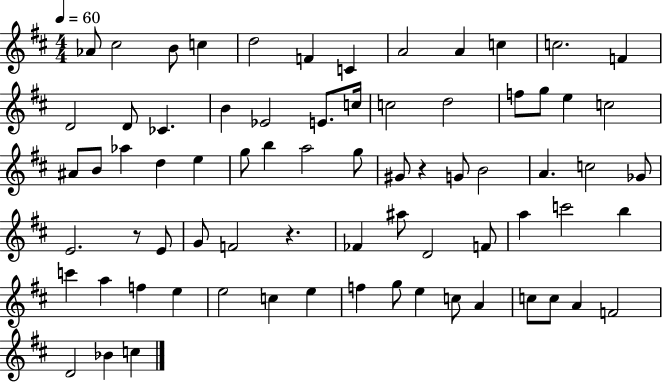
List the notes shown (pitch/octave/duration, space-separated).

Ab4/e C#5/h B4/e C5/q D5/h F4/q C4/q A4/h A4/q C5/q C5/h. F4/q D4/h D4/e Cb4/q. B4/q Eb4/h E4/e. C5/s C5/h D5/h F5/e G5/e E5/q C5/h A#4/e B4/e Ab5/q D5/q E5/q G5/e B5/q A5/h G5/e G#4/e R/q G4/e B4/h A4/q. C5/h Gb4/e E4/h. R/e E4/e G4/e F4/h R/q. Fb4/q A#5/e D4/h F4/e A5/q C6/h B5/q C6/q A5/q F5/q E5/q E5/h C5/q E5/q F5/q G5/e E5/q C5/e A4/q C5/e C5/e A4/q F4/h D4/h Bb4/q C5/q